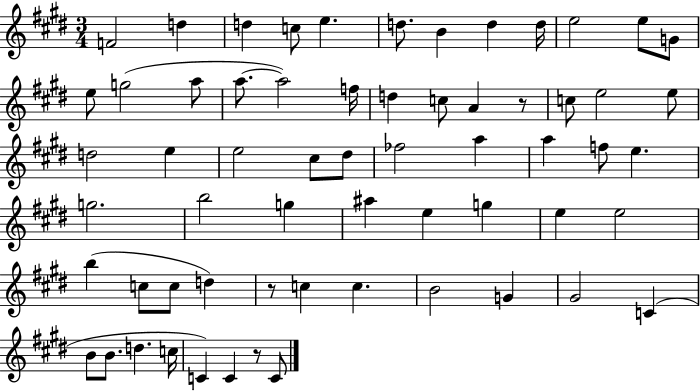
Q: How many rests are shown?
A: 3